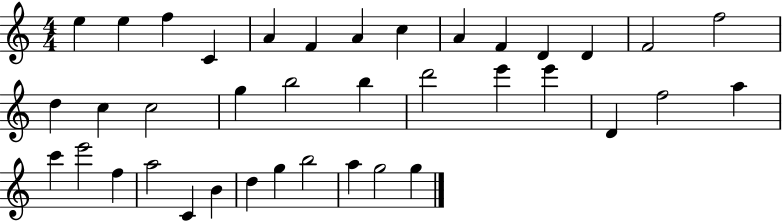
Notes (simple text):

E5/q E5/q F5/q C4/q A4/q F4/q A4/q C5/q A4/q F4/q D4/q D4/q F4/h F5/h D5/q C5/q C5/h G5/q B5/h B5/q D6/h E6/q E6/q D4/q F5/h A5/q C6/q E6/h F5/q A5/h C4/q B4/q D5/q G5/q B5/h A5/q G5/h G5/q